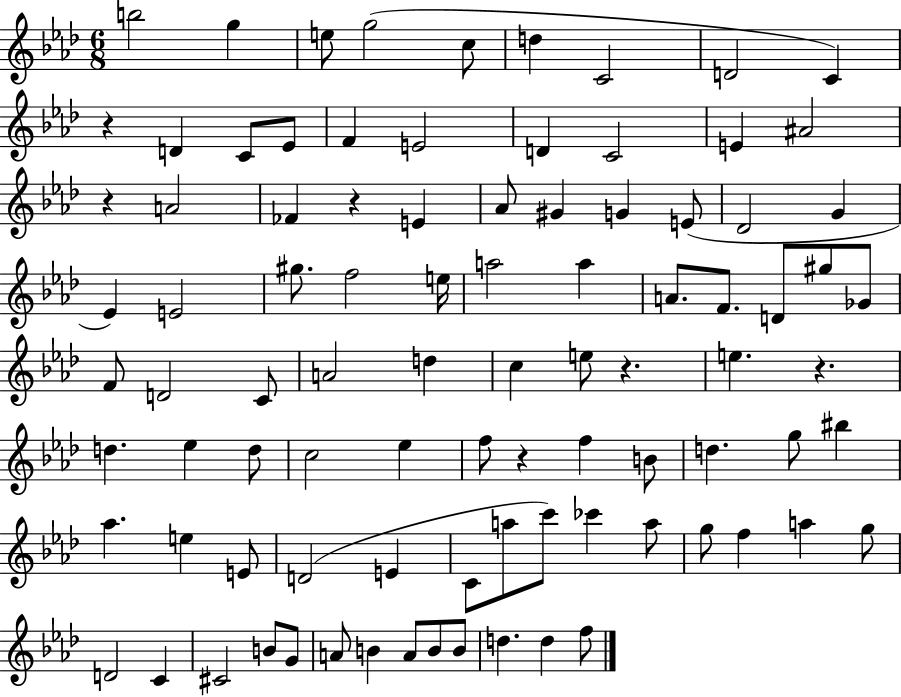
X:1
T:
M:6/8
L:1/8
K:Ab
=b4 g2 | =e (g4 c | =d2 C4 | =D4 C2) |
z2 =D2 C E | F2 =E4 | =D2 C4 | =E2 ^A4 |
z2 =A4 | _F2 z2 =E2 | A ^G2 =G2 (=E | D4 G2 |
E2) =E4 | ^g3/2 f4 =e/2 | =a4 =a2 | =A3/2 F3/2 =D ^g _G |
F =D4 C | =A4 =d2 | c2 =e z3 | =e3 z3 |
=d3 e2 =d | c4 e2 | f z2 f2 =B | =d3 g ^b2 |
a3 =e2 =E | (=D4 =E2 | C =a c') _c'2 =a | g f2 =a2 g |
=D4 C2 | ^C4 =B G | =A =B2 =A =B =B | =d3 =d2 f |]